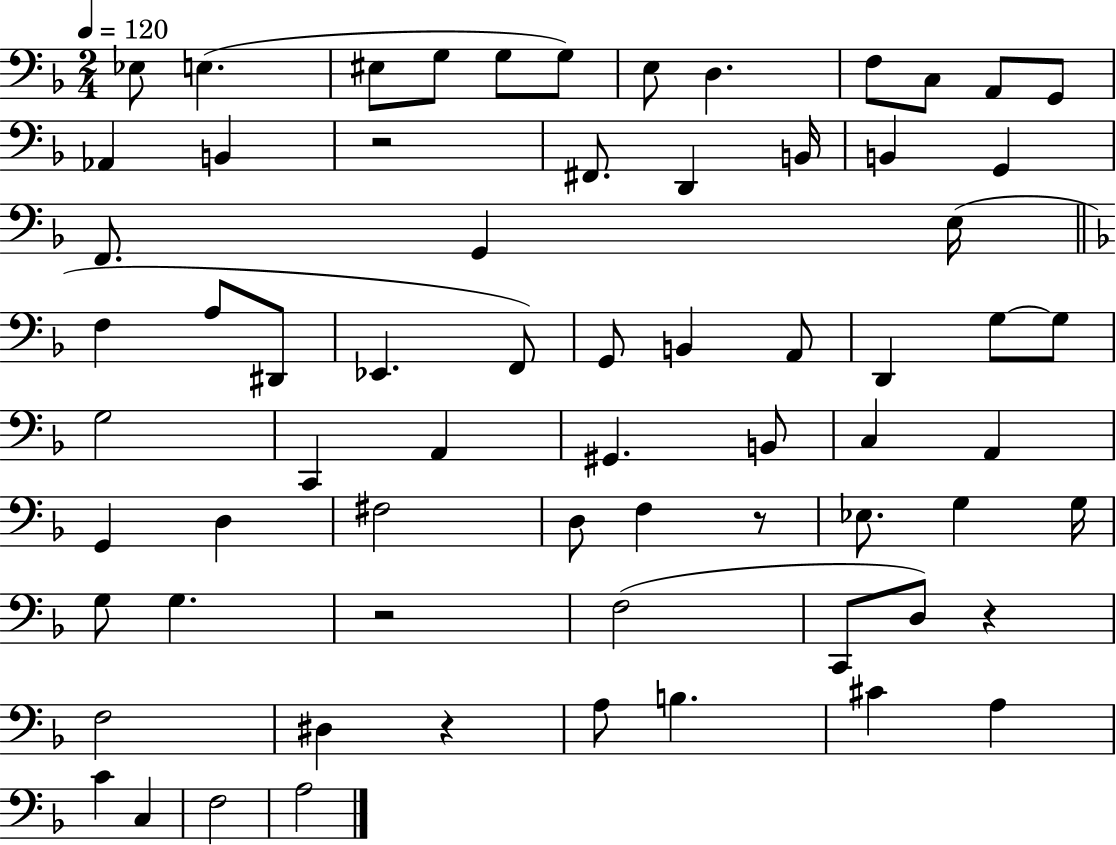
{
  \clef bass
  \numericTimeSignature
  \time 2/4
  \key f \major
  \tempo 4 = 120
  ees8 e4.( | eis8 g8 g8 g8) | e8 d4. | f8 c8 a,8 g,8 | \break aes,4 b,4 | r2 | fis,8. d,4 b,16 | b,4 g,4 | \break f,8. g,4 e16( | \bar "||" \break \key f \major f4 a8 dis,8 | ees,4. f,8) | g,8 b,4 a,8 | d,4 g8~ g8 | \break g2 | c,4 a,4 | gis,4. b,8 | c4 a,4 | \break g,4 d4 | fis2 | d8 f4 r8 | ees8. g4 g16 | \break g8 g4. | r2 | f2( | c,8 d8) r4 | \break f2 | dis4 r4 | a8 b4. | cis'4 a4 | \break c'4 c4 | f2 | a2 | \bar "|."
}